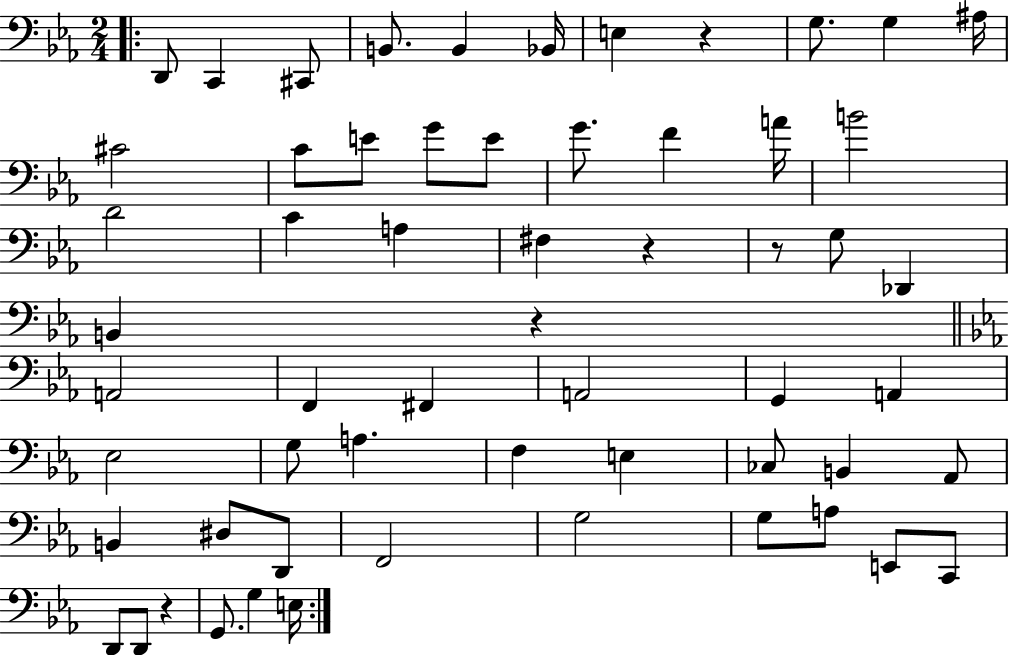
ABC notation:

X:1
T:
M:2/4
L:1/8
K:Eb clef=bass
|: D,, C,,2 ^C,, | =B,,3/2 =B,,2 _B,,/2 | =E,2 z2 | G,3/2 G,2 ^A,/2 |
^C4 | C =E G =E | G3/2 F2 =A/2 | =B4 |
D4 | C2 =A,2 | ^F,2 z2 | z G, _D,,2 |
=B,,2 z2 ||
K:Cm clef=bass
=A,,4 | F,,2 ^F,,2 | =A,,4 | G,,2 =A,,2 |
E,4 | G, =A,3 | F,2 =E,2 | _C, =B,,2 A,, |
=B,,2 ^D, =D,, | F,,4 | G,4 | G, =A, =E,, C,, |
D,, D,, z2 | G,,3/2 G,2 =E,/2 :|